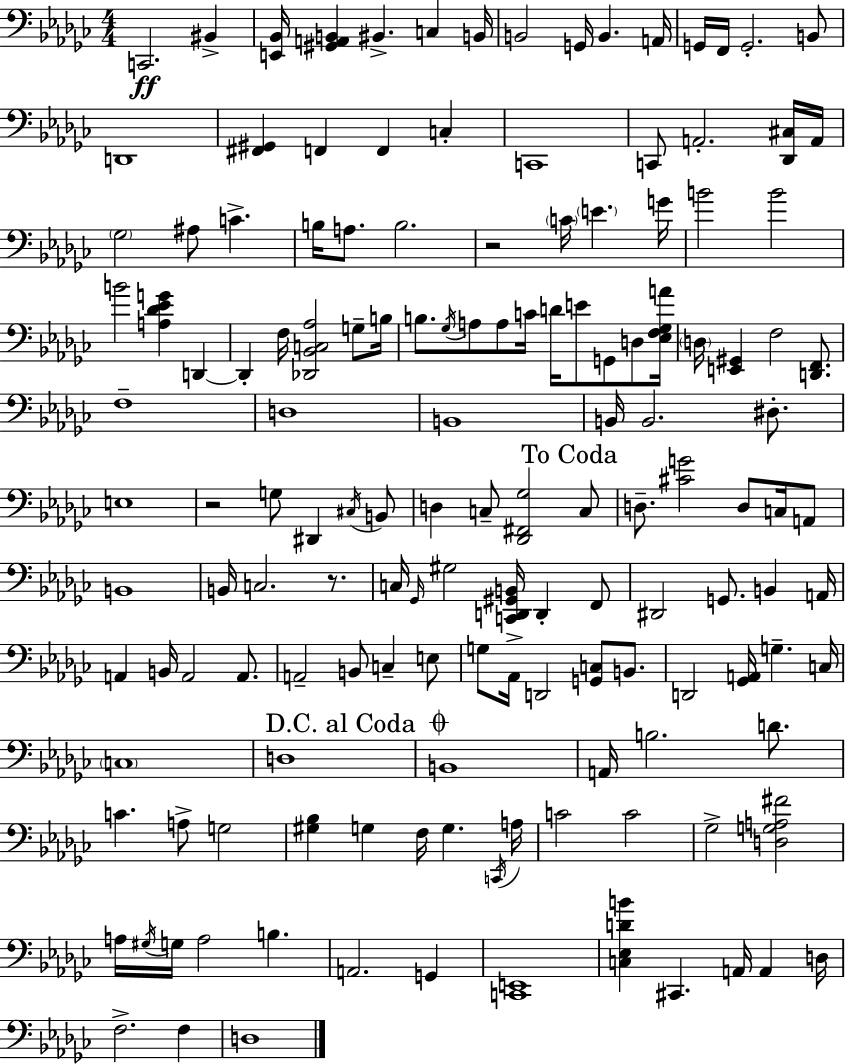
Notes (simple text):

C2/h. B#2/q [E2,Bb2]/s [G#2,A2,B2]/q B#2/q. C3/q B2/s B2/h G2/s B2/q. A2/s G2/s F2/s G2/h. B2/e D2/w [F#2,G#2]/q F2/q F2/q C3/q C2/w C2/e A2/h. [Db2,C#3]/s A2/s Gb3/h A#3/e C4/q. B3/s A3/e. B3/h. R/h C4/s E4/q. G4/s B4/h B4/h B4/h [A3,Db4,Eb4,G4]/q D2/q D2/q F3/s [Db2,Bb2,C3,Ab3]/h G3/e B3/s B3/e. {Gb3/s} A3/e A3/e C4/s D4/s E4/e G2/e D3/e [Eb3,F3,Gb3,A4]/s D3/s [E2,G#2]/q F3/h [D2,F2]/e. F3/w D3/w B2/w B2/s B2/h. D#3/e. E3/w R/h G3/e D#2/q {C#3/s} B2/e D3/q C3/e [Db2,F#2,Gb3]/h C3/e D3/e. [C#4,G4]/h D3/e C3/s A2/e B2/w B2/s C3/h. R/e. C3/s {Gb2/s} G#3/h [C2,D2,G#2,B2]/s D2/q F2/e D#2/h G2/e. B2/q A2/s A2/q B2/s A2/h A2/e. A2/h B2/e C3/q E3/e G3/e Ab2/s D2/h [G2,C3]/e B2/e. D2/h [Gb2,A2]/s G3/q. C3/s C3/w D3/w B2/w A2/s B3/h. D4/e. C4/q. A3/e G3/h [G#3,Bb3]/q G3/q F3/s G3/q. {C2/s} A3/s C4/h C4/h Gb3/h [D3,G3,A3,F#4]/h A3/s {G#3/s} G3/s A3/h B3/q. A2/h. G2/q [C2,E2]/w [C3,Eb3,D4,B4]/q C#2/q. A2/s A2/q D3/s F3/h. F3/q D3/w